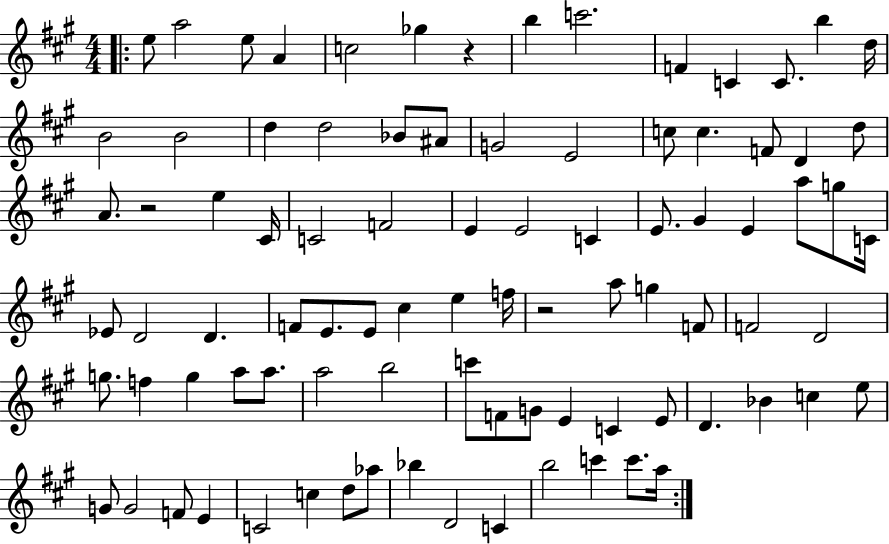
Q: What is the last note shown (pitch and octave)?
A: A5